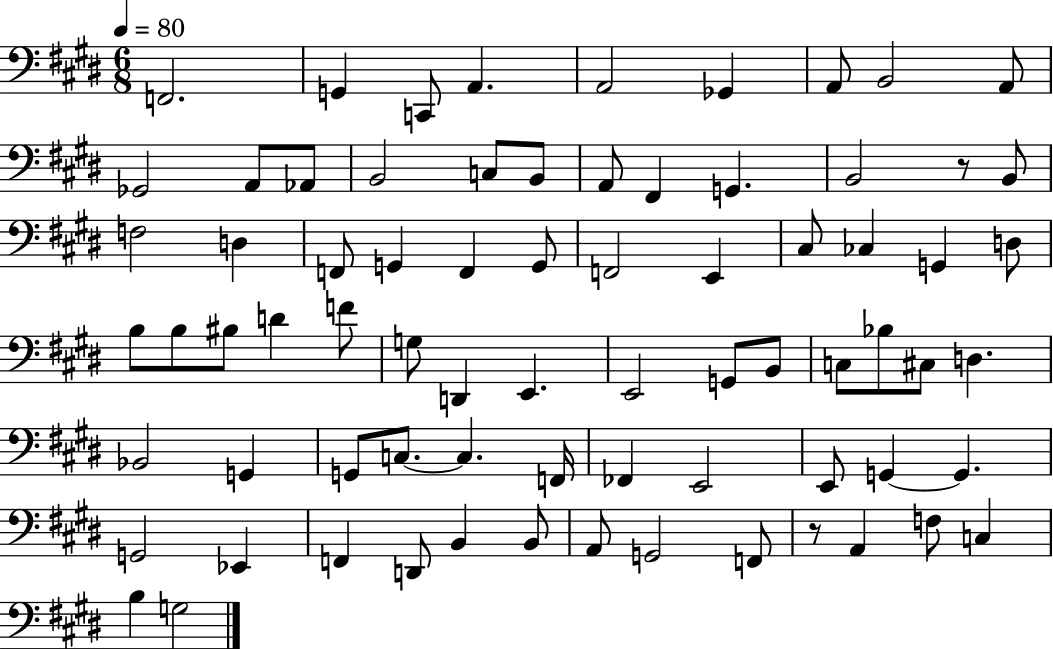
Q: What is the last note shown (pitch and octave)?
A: G3